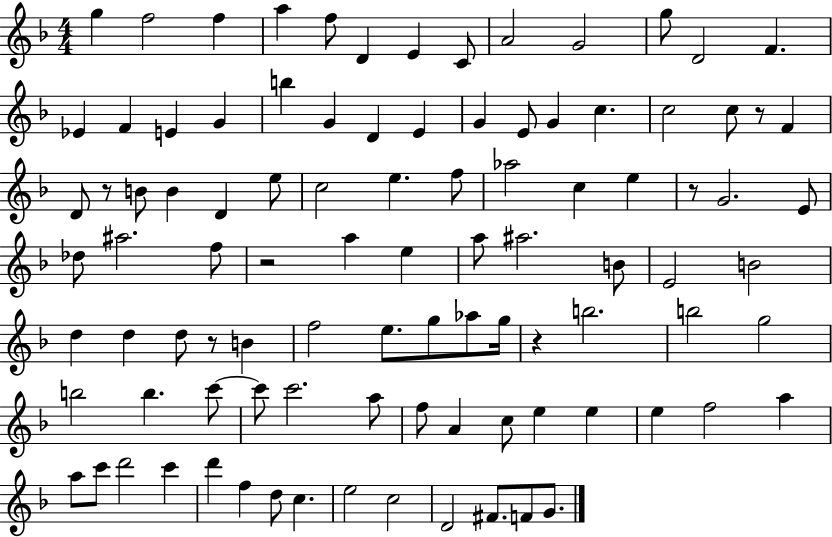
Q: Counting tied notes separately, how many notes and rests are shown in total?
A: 97